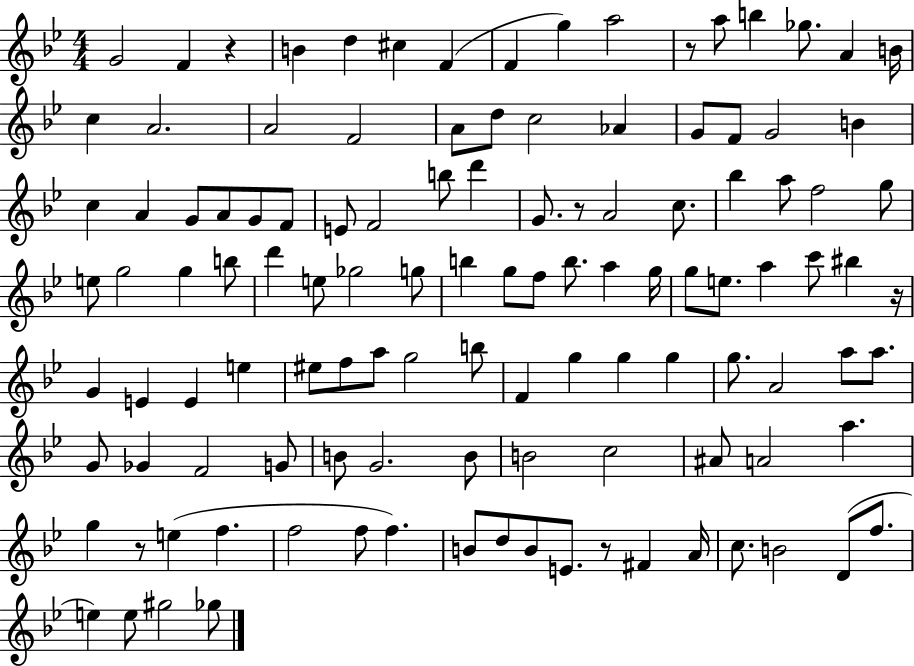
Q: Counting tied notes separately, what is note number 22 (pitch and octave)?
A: Ab4